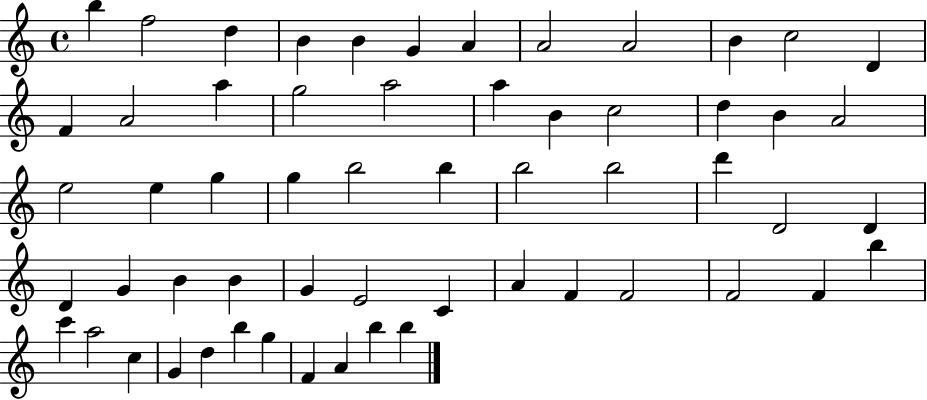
B5/q F5/h D5/q B4/q B4/q G4/q A4/q A4/h A4/h B4/q C5/h D4/q F4/q A4/h A5/q G5/h A5/h A5/q B4/q C5/h D5/q B4/q A4/h E5/h E5/q G5/q G5/q B5/h B5/q B5/h B5/h D6/q D4/h D4/q D4/q G4/q B4/q B4/q G4/q E4/h C4/q A4/q F4/q F4/h F4/h F4/q B5/q C6/q A5/h C5/q G4/q D5/q B5/q G5/q F4/q A4/q B5/q B5/q